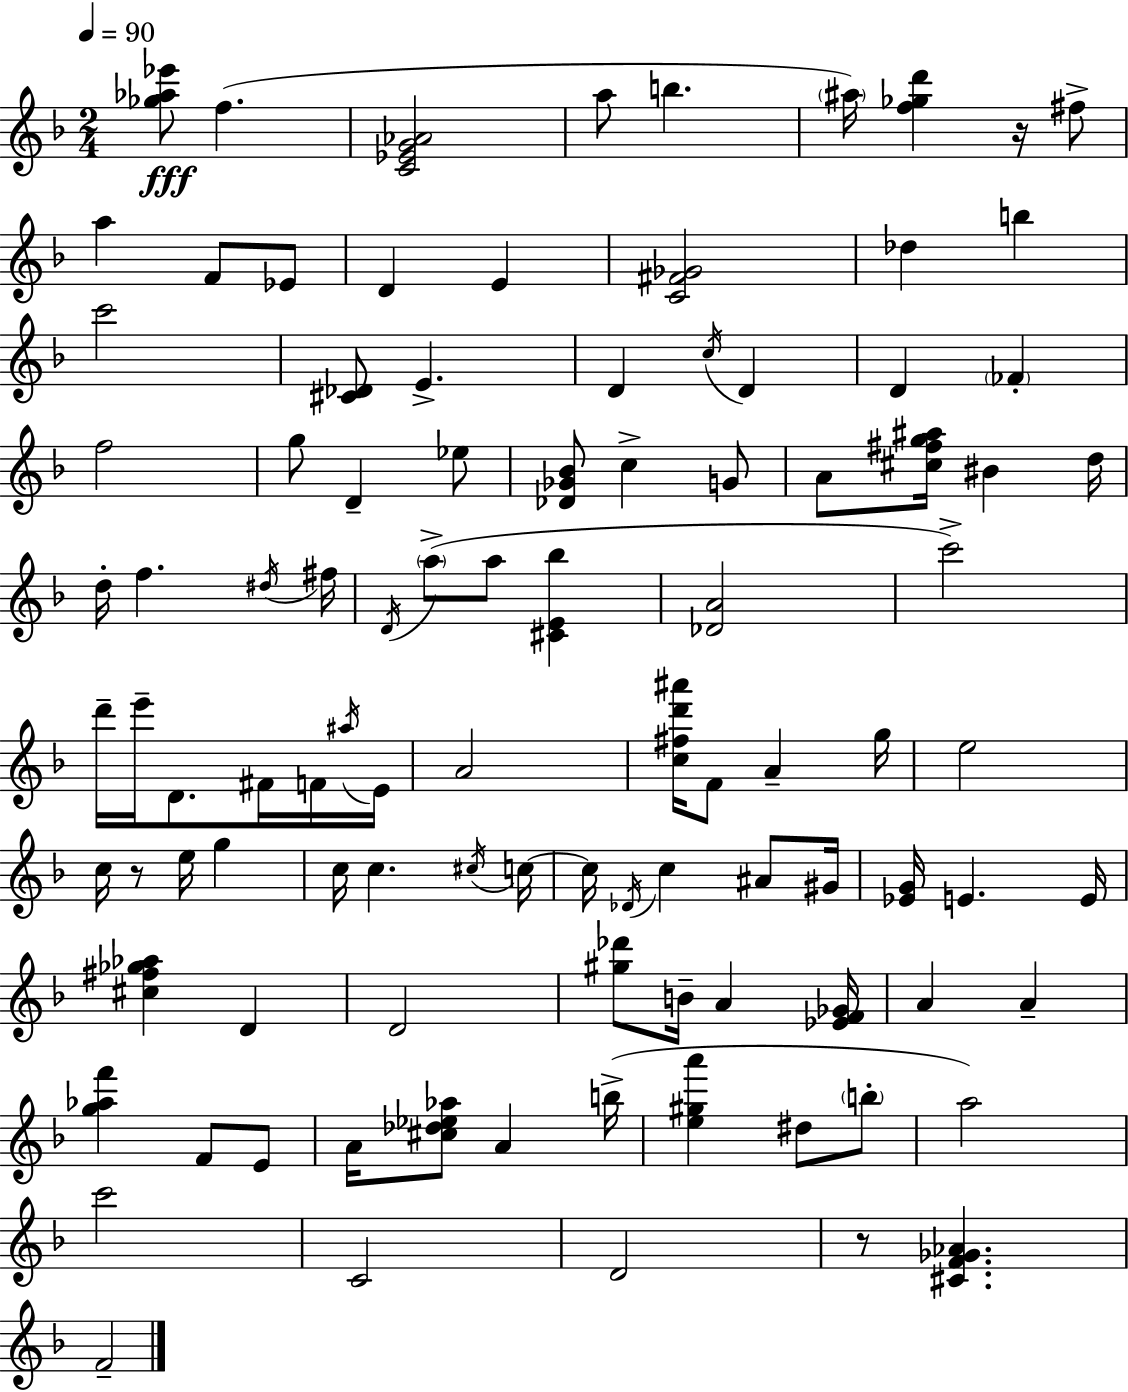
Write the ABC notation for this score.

X:1
T:
M:2/4
L:1/8
Q:1/4=90
K:Dm
!fff![_g_a_e'] (f3 | [C_EG_A]4 | a =b3 | ^a/2) [f_gd']2 z/2 !accent!^f |
a2 F _E | D2 E2 | [C^F_G]4 | _d2 =b2 |
c'4 | [^C_D] !accent!E3 | D2 {/c/2} D2 | D2 ._F2 |
f4 | g !tenuto!D2 _e | [_D_GB] !accent!c2 =G | A [^c^fg^a]/2 ^B2 d/2 |
.d/2 f3 {/^d/2} ^f/2 | {/D/2} (!accent!a a [^CEb]2 | [_DA]4 | !accent!c'4) |
!tenuto!d'/2 !tenuto!e'/2 D3/2 ^F/2 =F/2 {/^a/2} E/2 | A4 | [c^fd'^a']/2 =F !tenuto!=A2 g/2 | e4 |
c/2 z e/2 g2 | c/2 c3 {/^c/2} =c/2- | c/2 {/_D/2} c2 ^A ^G/2 | [_EG]/2 =E3 =E/2 |
[^c^f_g_a]2 D2 | D4 | [^g_d'] !tenuto!=B/2 A2 [_EF_G]/2 | A2 !tenuto!A2 |
[g_af']2 F E | A/2 [^c_d_e_a] =A2 (!accent!=b/2 | [e^ga']2 ^d .=b | a4) |
c'4 | C4 | D4 | z [^CF_G_A]3 |
!tenuto!F4 |]